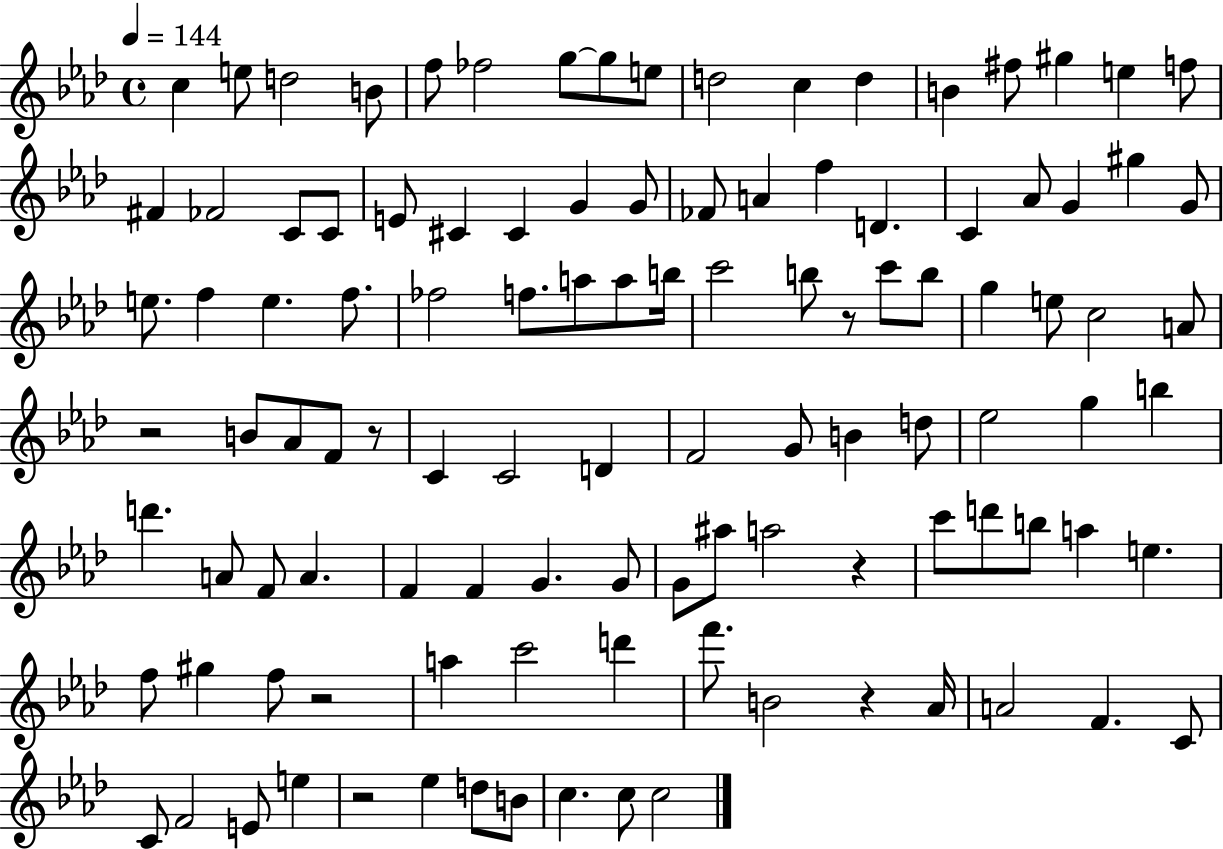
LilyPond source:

{
  \clef treble
  \time 4/4
  \defaultTimeSignature
  \key aes \major
  \tempo 4 = 144
  c''4 e''8 d''2 b'8 | f''8 fes''2 g''8~ g''8 e''8 | d''2 c''4 d''4 | b'4 fis''8 gis''4 e''4 f''8 | \break fis'4 fes'2 c'8 c'8 | e'8 cis'4 cis'4 g'4 g'8 | fes'8 a'4 f''4 d'4. | c'4 aes'8 g'4 gis''4 g'8 | \break e''8. f''4 e''4. f''8. | fes''2 f''8. a''8 a''8 b''16 | c'''2 b''8 r8 c'''8 b''8 | g''4 e''8 c''2 a'8 | \break r2 b'8 aes'8 f'8 r8 | c'4 c'2 d'4 | f'2 g'8 b'4 d''8 | ees''2 g''4 b''4 | \break d'''4. a'8 f'8 a'4. | f'4 f'4 g'4. g'8 | g'8 ais''8 a''2 r4 | c'''8 d'''8 b''8 a''4 e''4. | \break f''8 gis''4 f''8 r2 | a''4 c'''2 d'''4 | f'''8. b'2 r4 aes'16 | a'2 f'4. c'8 | \break c'8 f'2 e'8 e''4 | r2 ees''4 d''8 b'8 | c''4. c''8 c''2 | \bar "|."
}